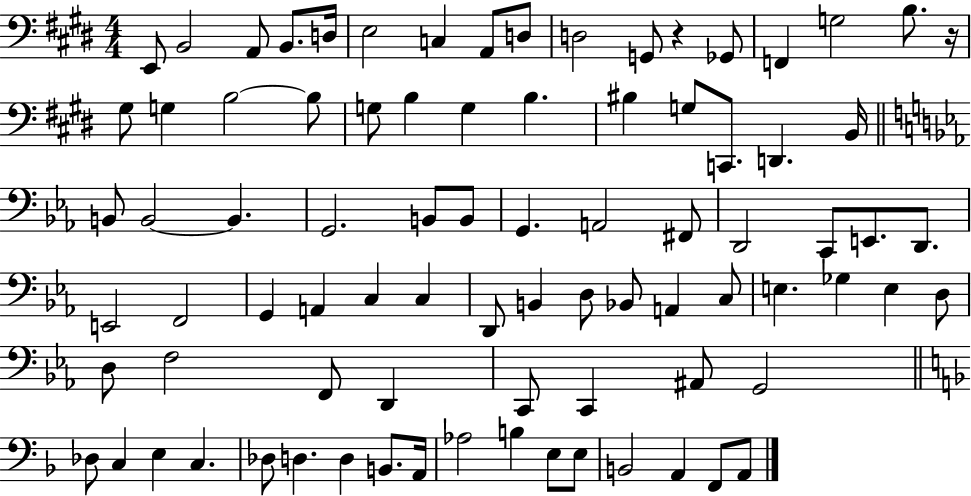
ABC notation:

X:1
T:
M:4/4
L:1/8
K:E clef=bass
E,, B,,4 A,, B,,3/2 =D,/2 | E,4 =C,2 A,, =D, | =D,4 =G,, z2 _G,, | =F,,2 =G,4 B,3/2 z/2 |
G, =G,2 B,4- B, | =G, B,2 =G,2 B,3 | ^B,2 =G, =C,,3/2 =D,,3 =B,,/2 ||
K:Cm clef=bass
=B,, =B,,4- =B,,3 | G,,6 =B,, =B,, | G,,3 =A,,4 ^F,, | D,,4 C,, =E,,3/2 D,,3/2 |
=E,,4 F,,4 | G,,2 =A,,2 C,2 C,2 | D,, =B,,2 D, _B,, =A,,2 C, | =E,3 _G,2 =E,2 D, |
D, F,4 F,, D,,2 | C,, C,,2 ^A,, G,,4 ||
K:Dm clef=bass
_D, C,2 E,2 C,3 | _D, =D,3 =D,2 =B,,3/2 A,,/2 | _A,4 =B,2 E, E, | =B,,4 A,,2 F,, A,, |]